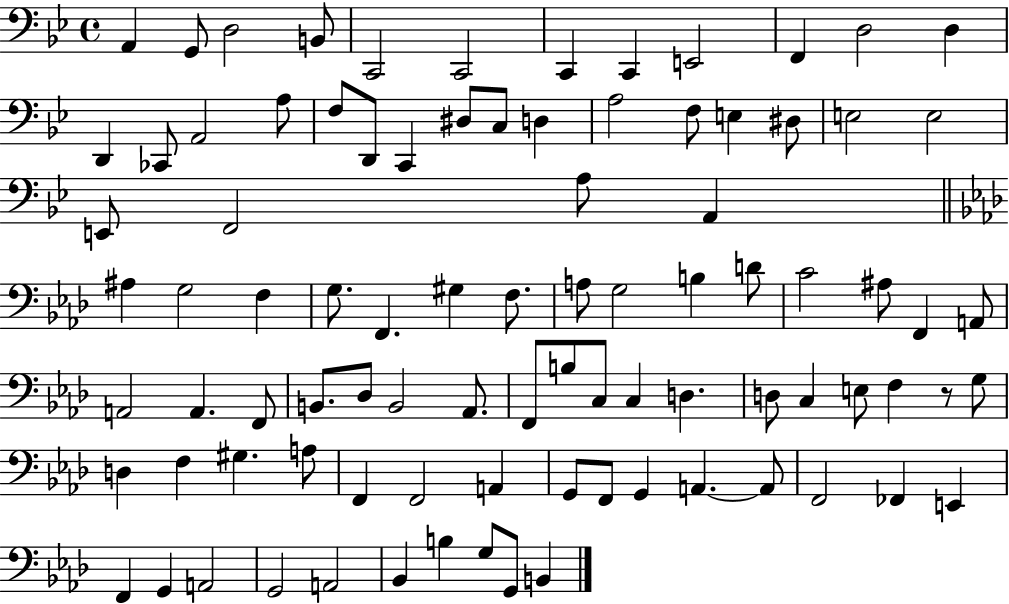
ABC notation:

X:1
T:
M:C
L:1/8
K:Bb clef=bass
A,,2 G,, D,4 =B,, | C,,4 C,,4 | C,,2 C,,2 =E,,4 | F,,2 D,4 D,2 |
D,,2 _C,, A,,4 A, | F, D,, C,,2 ^D, C, =D,2 | A,4 F, =E,2 ^D, | =E,4 =E,4 |
=E,, F,,4 A, A,,2 ||
K:Ab clef=bass
^A,2 G,4 F,2 | G,3/2 F,,3 ^G,2 F,3/2 | =A, G,4 =B,2 =D | C4 ^A, F,,2 =A,, |
=A,,4 =A,,3 F,, | =B,,3/2 D, =B,,4 A,,3/2 | F,, =B, C, C,2 =D,3 | =D, C,2 =E, F,2 z G, |
=D,2 F,2 ^G,3 =A, | F,,2 F,,4 =A,,2 | G,, F,, G,,2 =A,,3- =A,, | F,,4 _F,,2 =E,,2 |
F,,2 G,,2 =A,,4 | G,,4 =A,,4 | B,,2 =B,2 G, G,, =B,,2 |]